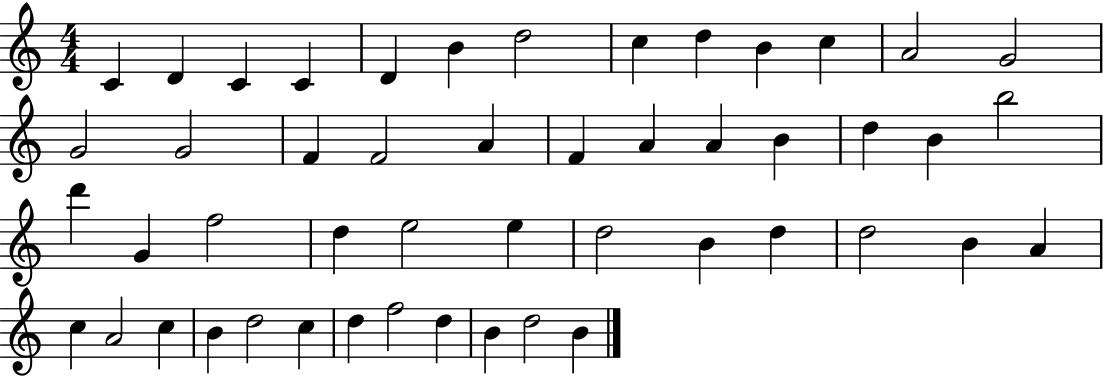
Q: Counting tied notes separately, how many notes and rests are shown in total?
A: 49